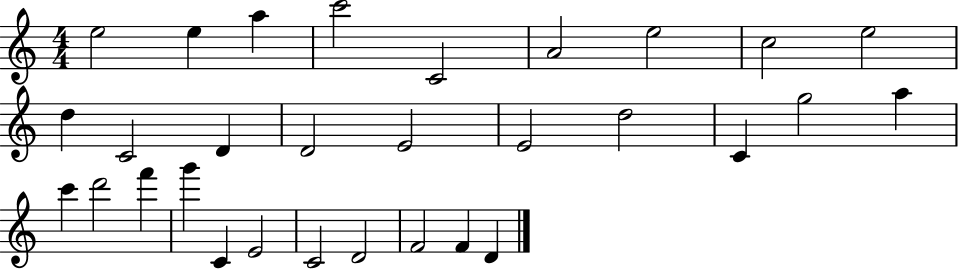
{
  \clef treble
  \numericTimeSignature
  \time 4/4
  \key c \major
  e''2 e''4 a''4 | c'''2 c'2 | a'2 e''2 | c''2 e''2 | \break d''4 c'2 d'4 | d'2 e'2 | e'2 d''2 | c'4 g''2 a''4 | \break c'''4 d'''2 f'''4 | g'''4 c'4 e'2 | c'2 d'2 | f'2 f'4 d'4 | \break \bar "|."
}